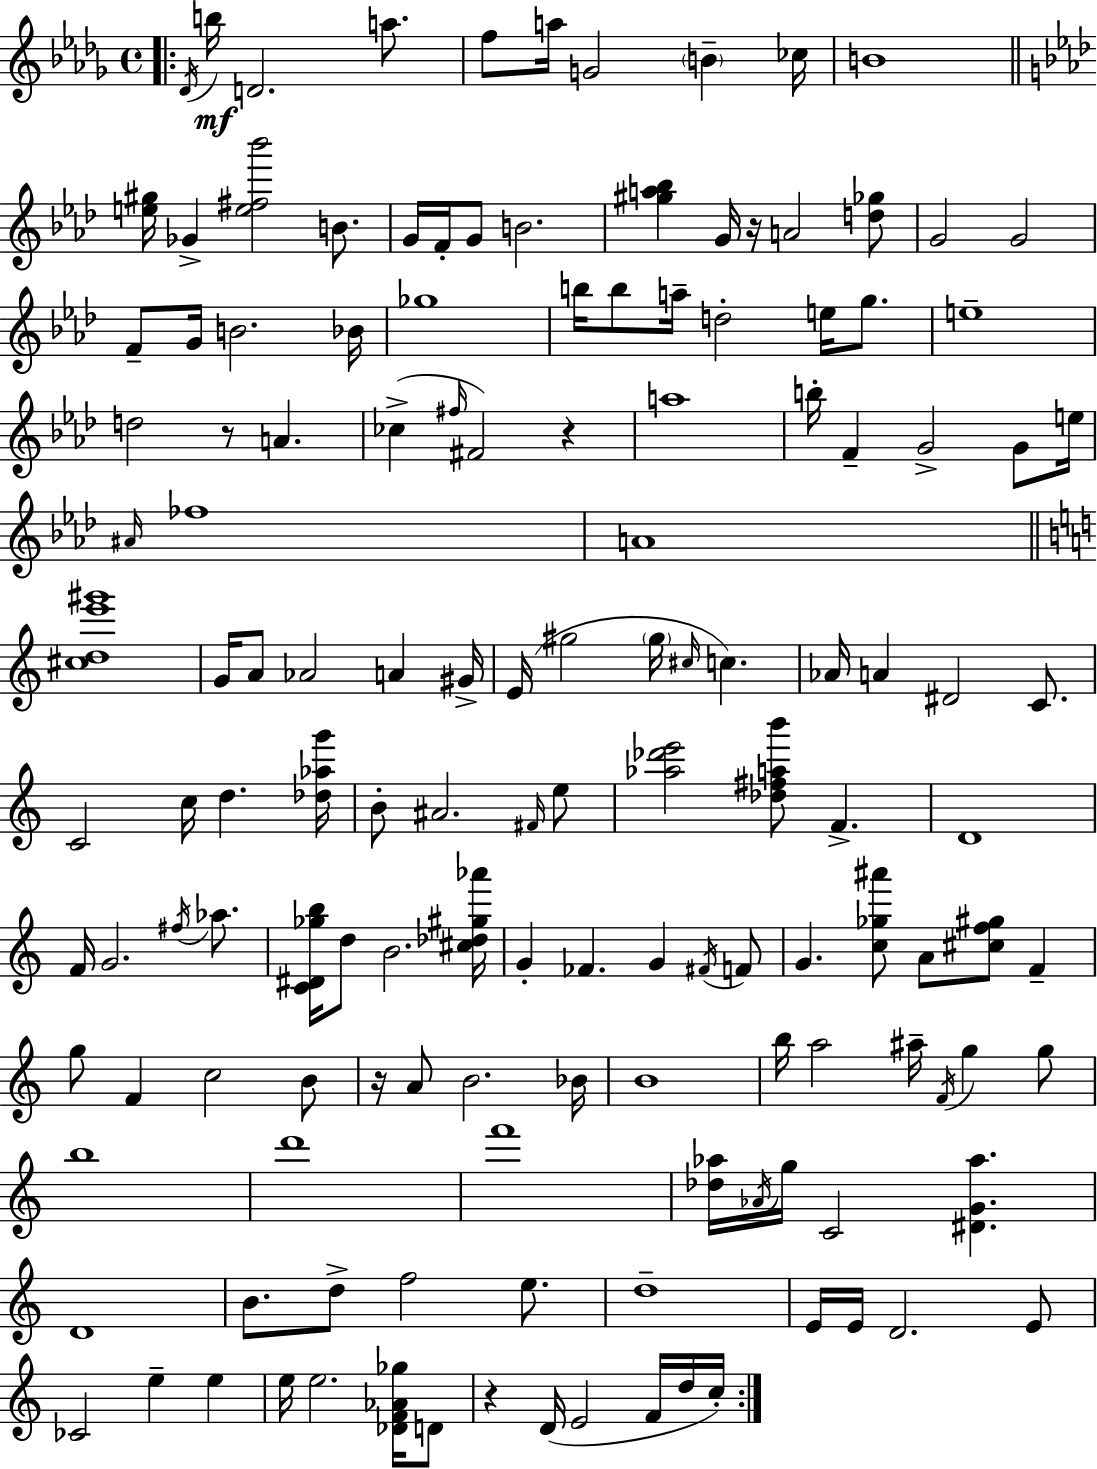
{Db4/s} B5/s D4/h. A5/e. F5/e A5/s G4/h B4/q Cb5/s B4/w [E5,G#5]/s Gb4/q [E5,F#5,Bb6]/h B4/e. G4/s F4/s G4/e B4/h. [G#5,A5,Bb5]/q G4/s R/s A4/h [D5,Gb5]/e G4/h G4/h F4/e G4/s B4/h. Bb4/s Gb5/w B5/s B5/e A5/s D5/h E5/s G5/e. E5/w D5/h R/e A4/q. Cb5/q {F#5/s} F#4/h R/q A5/w B5/s F4/q G4/h G4/e E5/s {A#4/s} Fb5/w A4/w [C#5,D5,E6,G#6]/w G4/s A4/e Ab4/h A4/q G#4/s E4/s G#5/h G#5/s {C#5/s} C5/q. Ab4/s A4/q D#4/h C4/e. C4/h C5/s D5/q. [Db5,Ab5,G6]/s B4/e A#4/h. {F#4/s} E5/e [Ab5,Db6,E6]/h [Db5,F#5,A5,B6]/e F4/q. D4/w F4/s G4/h. {F#5/s} Ab5/e. [C4,D#4,Gb5,B5]/s D5/e B4/h. [C#5,Db5,G#5,Ab6]/s G4/q Fb4/q. G4/q {F#4/s} F4/e G4/q. [C5,Gb5,A#6]/e A4/e [C#5,F5,G#5]/e F4/q G5/e F4/q C5/h B4/e R/s A4/e B4/h. Bb4/s B4/w B5/s A5/h A#5/s {F4/s} G5/q G5/e B5/w D6/w F6/w [Db5,Ab5]/s {Ab4/s} G5/s C4/h [D#4,G4,Ab5]/q. D4/w B4/e. D5/e F5/h E5/e. D5/w E4/s E4/s D4/h. E4/e Cb4/h E5/q E5/q E5/s E5/h. [Db4,F4,Ab4,Gb5]/s D4/e R/q D4/s E4/h F4/s D5/s C5/s